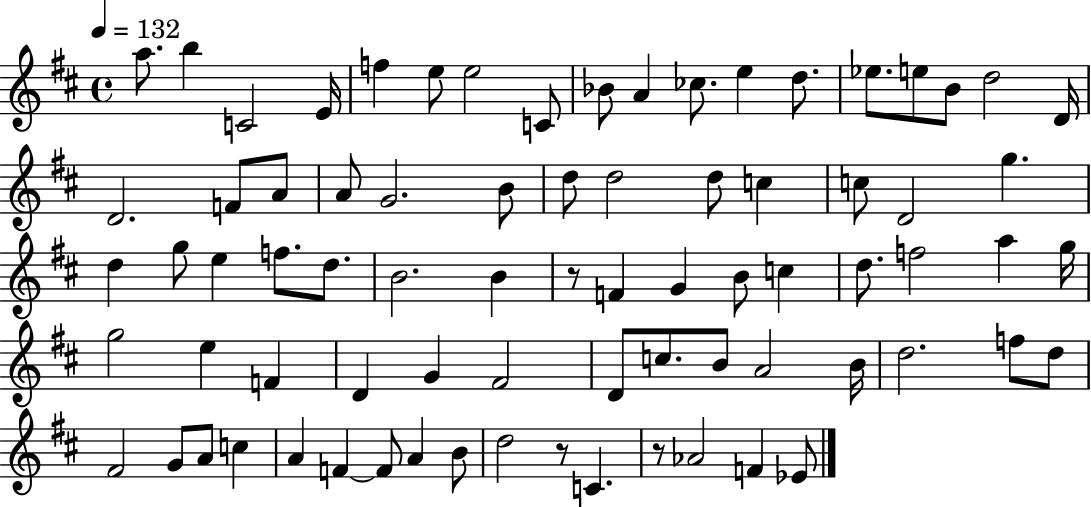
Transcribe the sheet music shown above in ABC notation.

X:1
T:
M:C
L:1/8
Q:1/4=132
K:D
a3/2 b2 =C4 E/2 | =f2 e e4 =C | _B A2 _c3/2 e2 d3/2 | _e3/2 =e B d4 D/2 |
D6 =F A | A G6 B | d d4 d =c2 | =c D4 g3 |
d2 g e2 =f3/2 d3/2 | B6 B2 | z =F2 G2 B =c2 | d3/2 =f4 a2 g/2 |
g4 e2 =F2 | D2 G2 F4 | D =c3/2 B A4 B/2 | d6 =f d |
F4 G A =c2 | A2 =F2- =F A2 B | d4 z =C3 | z _A4 =F2 _E |]